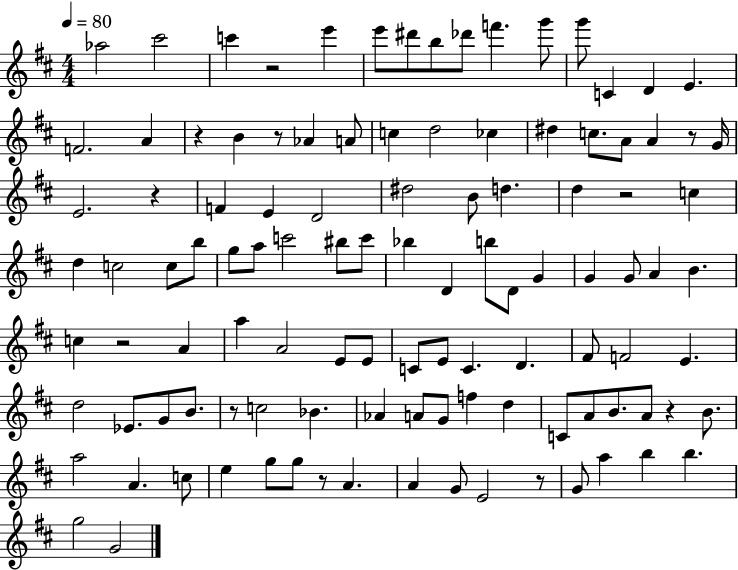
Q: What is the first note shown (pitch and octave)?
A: Ab5